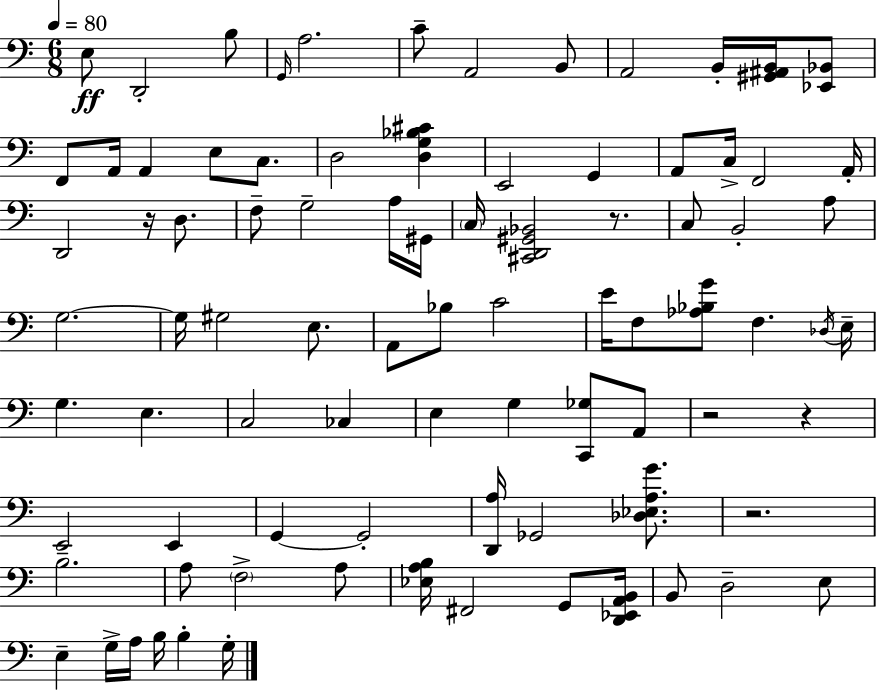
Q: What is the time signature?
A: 6/8